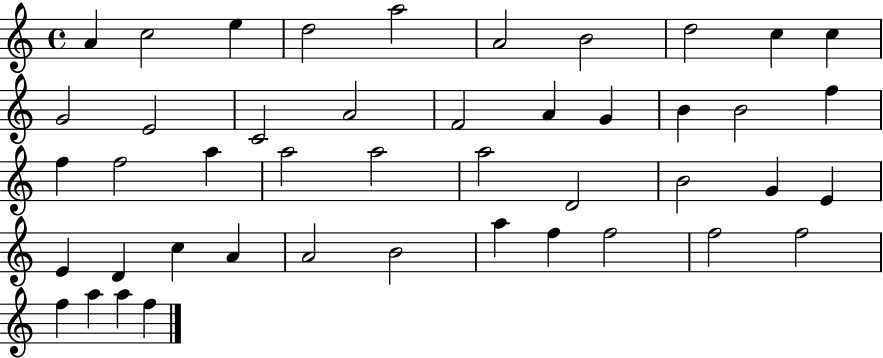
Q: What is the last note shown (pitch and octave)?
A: F5